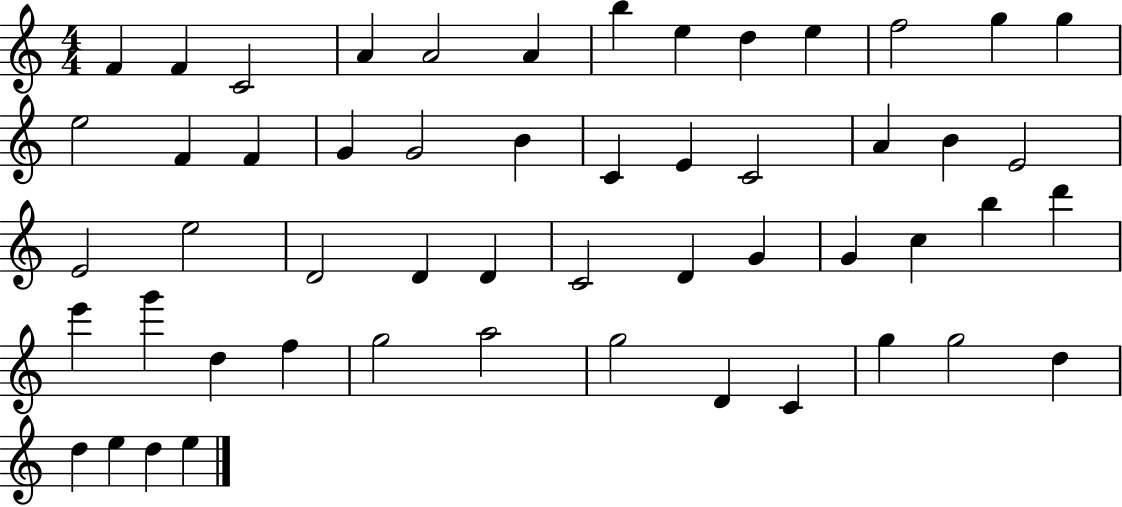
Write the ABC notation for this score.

X:1
T:
M:4/4
L:1/8
K:C
F2 F2 C4 | A2 A4 A2 | b2 e2 d2 e2 | f4 g2 g2 |
e4 F2 F2 | G2 G4 B2 | C2 E2 C4 | A2 B2 E4 |
E4 e4 | D4 D2 D2 | C4 D2 G2 | G2 c2 b2 d'2 |
e'2 g'2 d2 f2 | g4 a4 | g4 D2 C2 | g2 g4 d2 |
d2 e2 d2 e2 |]